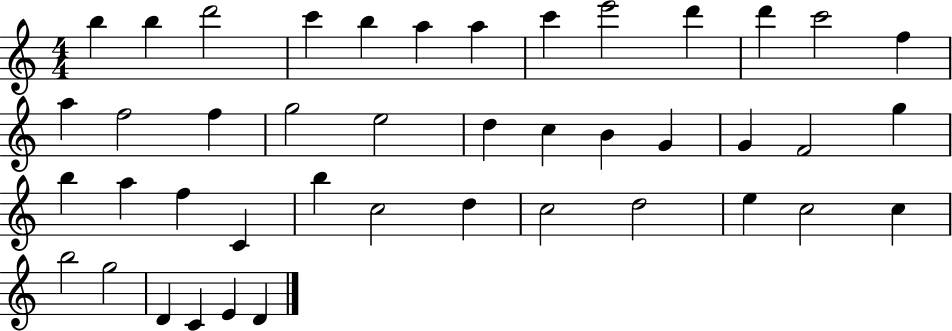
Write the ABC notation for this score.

X:1
T:
M:4/4
L:1/8
K:C
b2 b2 d'4 | c'2 b2 a2 a2 | c'2 e'4 d'2 | d'2 c'4 f2 |
a2 f4 f2 | g4 e4 | d2 c2 B2 G2 | G2 F4 g2 |
b2 a2 f2 C2 | b2 c4 d2 | c4 d4 | e2 c4 c2 |
b4 g4 | D2 C2 E2 D2 |]